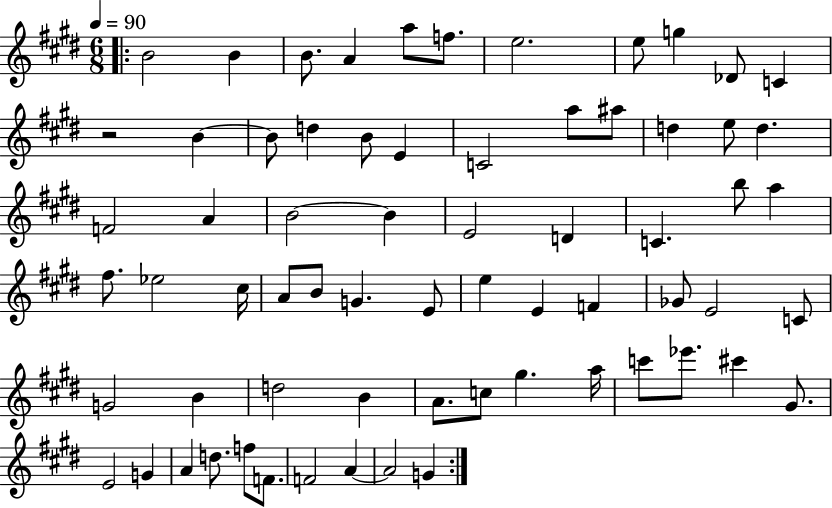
{
  \clef treble
  \numericTimeSignature
  \time 6/8
  \key e \major
  \tempo 4 = 90
  \repeat volta 2 { \bar ".|:" b'2 b'4 | b'8. a'4 a''8 f''8. | e''2. | e''8 g''4 des'8 c'4 | \break r2 b'4~ | b'8 d''4 b'8 e'4 | c'2 a''8 ais''8 | d''4 e''8 d''4. | \break f'2 a'4 | b'2~ b'4 | e'2 d'4 | c'4. b''8 a''4 | \break fis''8. ees''2 cis''16 | a'8 b'8 g'4. e'8 | e''4 e'4 f'4 | ges'8 e'2 c'8 | \break g'2 b'4 | d''2 b'4 | a'8. c''8 gis''4. a''16 | c'''8 ees'''8. cis'''4 gis'8. | \break e'2 g'4 | a'4 d''8. f''8 f'8. | f'2 a'4~ | a'2 g'4 | \break }
}